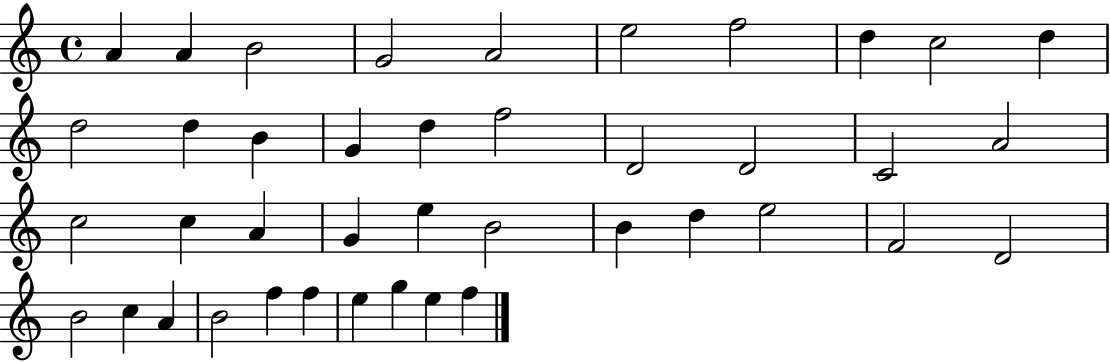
A4/q A4/q B4/h G4/h A4/h E5/h F5/h D5/q C5/h D5/q D5/h D5/q B4/q G4/q D5/q F5/h D4/h D4/h C4/h A4/h C5/h C5/q A4/q G4/q E5/q B4/h B4/q D5/q E5/h F4/h D4/h B4/h C5/q A4/q B4/h F5/q F5/q E5/q G5/q E5/q F5/q